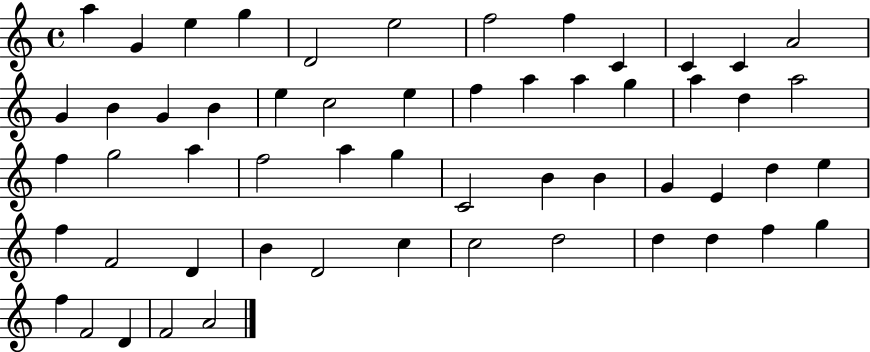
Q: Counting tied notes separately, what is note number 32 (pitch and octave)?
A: G5